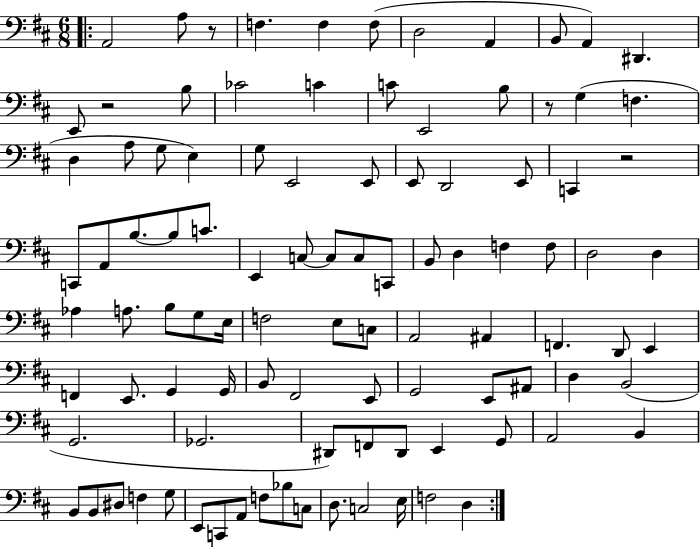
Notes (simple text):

A2/h A3/e R/e F3/q. F3/q F3/e D3/h A2/q B2/e A2/q D#2/q. E2/e R/h B3/e Cb4/h C4/q C4/e E2/h B3/e R/e G3/q F3/q. D3/q A3/e G3/e E3/q G3/e E2/h E2/e E2/e D2/h E2/e C2/q R/h C2/e A2/e B3/e. B3/e C4/e. E2/q C3/e C3/e C3/e C2/e B2/e D3/q F3/q F3/e D3/h D3/q Ab3/q A3/e. B3/e G3/e E3/s F3/h E3/e C3/e A2/h A#2/q F2/q. D2/e E2/q F2/q E2/e. G2/q G2/s B2/e F#2/h E2/e G2/h E2/e A#2/e D3/q B2/h G2/h. Gb2/h. D#2/e F2/e D#2/e E2/q G2/e A2/h B2/q B2/e B2/e D#3/e F3/q G3/e E2/e C2/e A2/e F3/e Bb3/e C3/e D3/e. C3/h E3/s F3/h D3/q